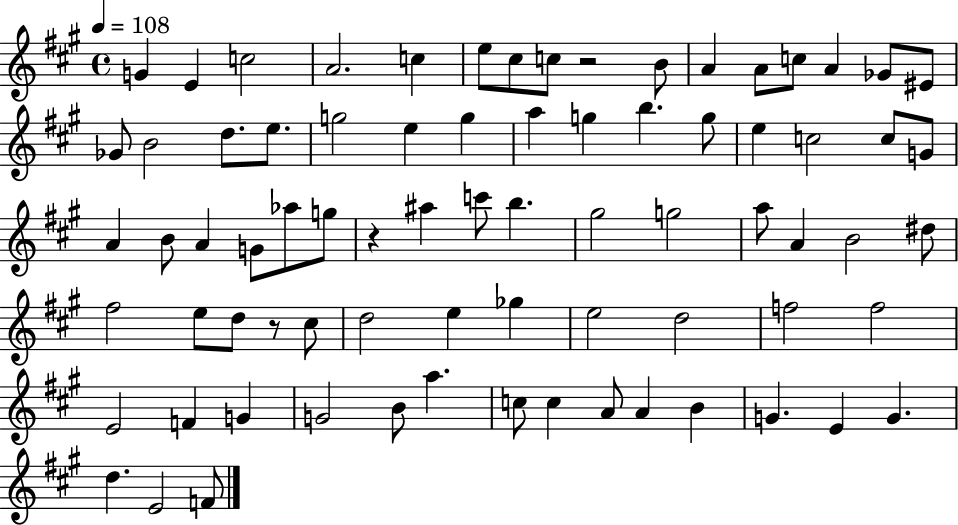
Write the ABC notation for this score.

X:1
T:
M:C
L:1/8
Q:1/4=108
K:A
=G2 E2 =c4 | A6 =c2 | e c =c z4 B | A2 A =c A2 _G ^E |
_G B4 d3/2 e3/2 | =g4 e2 =g2 | a2 =g2 b3 =g | e2 =c4 =c =G |
A2 B A2 =G _a =g | z2 ^a2 =c' b3 | g4 =g4 | a A2 B4 ^d |
f4 e d z c | d4 e2 _g2 | e4 d4 | =f4 =f4 |
E4 =F2 =G2 | =G4 B a3 | =c =c2 A A2 B2 | =G3 E2 =G3 |
d3 E4 =F |]